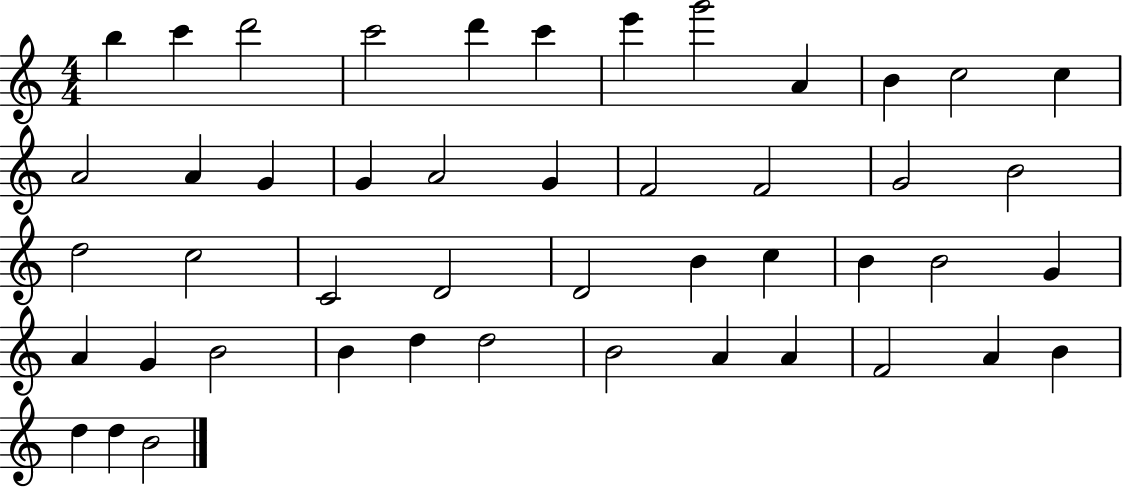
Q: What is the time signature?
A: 4/4